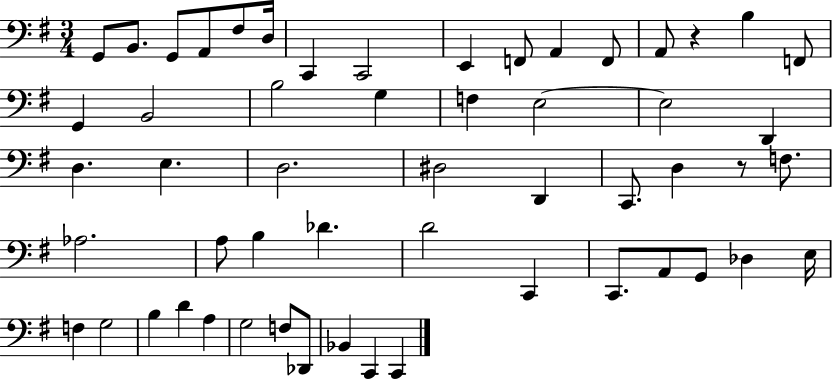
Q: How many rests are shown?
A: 2